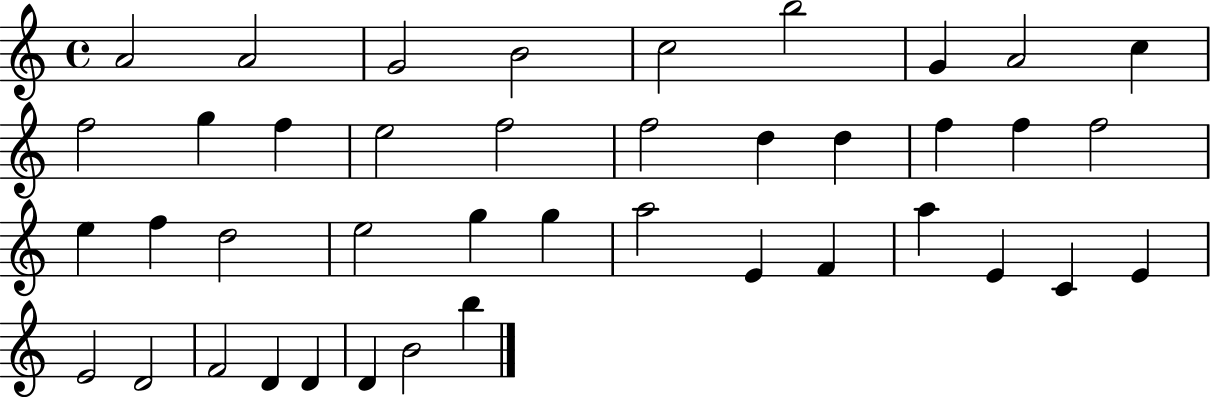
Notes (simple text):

A4/h A4/h G4/h B4/h C5/h B5/h G4/q A4/h C5/q F5/h G5/q F5/q E5/h F5/h F5/h D5/q D5/q F5/q F5/q F5/h E5/q F5/q D5/h E5/h G5/q G5/q A5/h E4/q F4/q A5/q E4/q C4/q E4/q E4/h D4/h F4/h D4/q D4/q D4/q B4/h B5/q